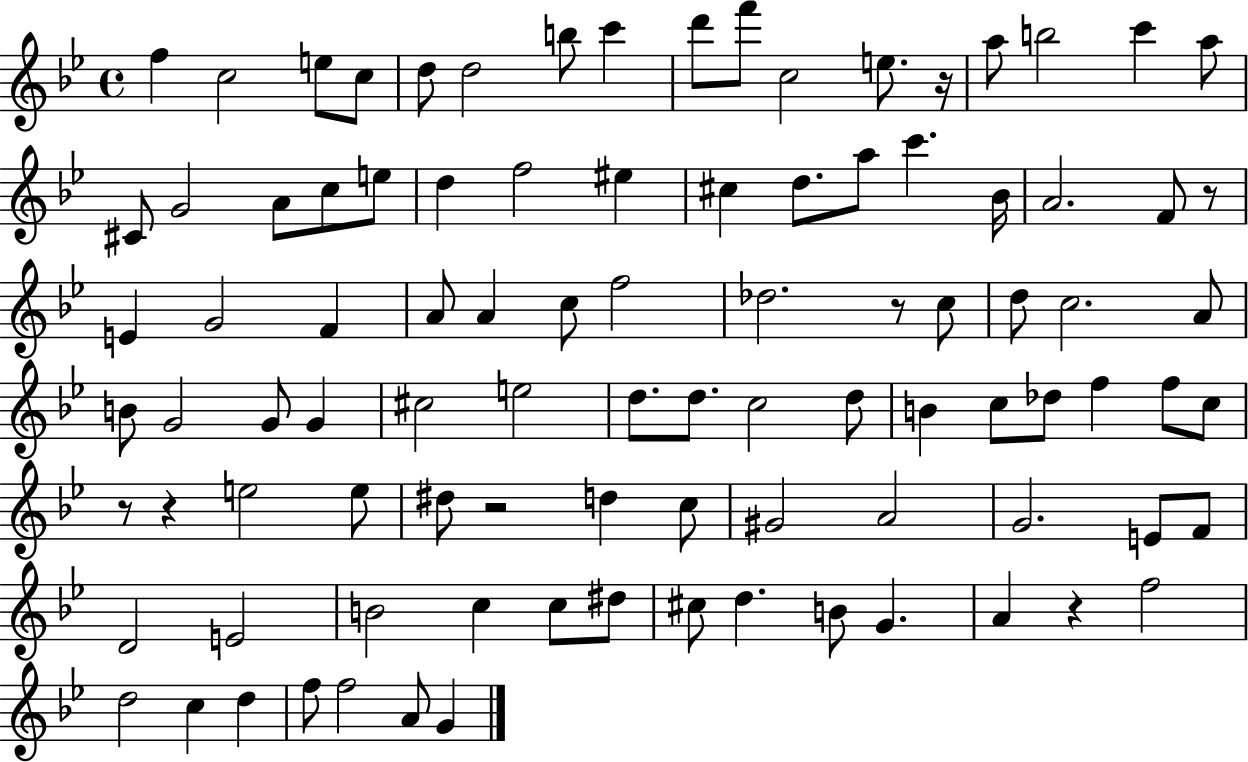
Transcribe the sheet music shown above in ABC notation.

X:1
T:
M:C
L:1/8
K:Bb
f2 c4 =e c | d d4 =b c'2 | d' f' c4 =e3/2 z/2 | a =b4 c'2 a |
^C G4 A =c =e | d2 f4 ^e2 | ^c2 d3/2 a =c'3 B/2 | A6 F z |
=E2 G4 F2 | A A2 c f4 | _d6 z c | d c6 A |
=B G4 G G2 | ^c4 =e4 | d3/2 d3/2 c4 d | =B2 c _d f2 f c |
z z2 =e4 =e | ^d z4 =d2 c | ^G4 A4 | G6 =E F |
D4 =E4 | =B4 c2 c ^d | ^c d3 =B G3 | A2 z2 f4 |
d4 c2 d2 | f f4 A G2 |]